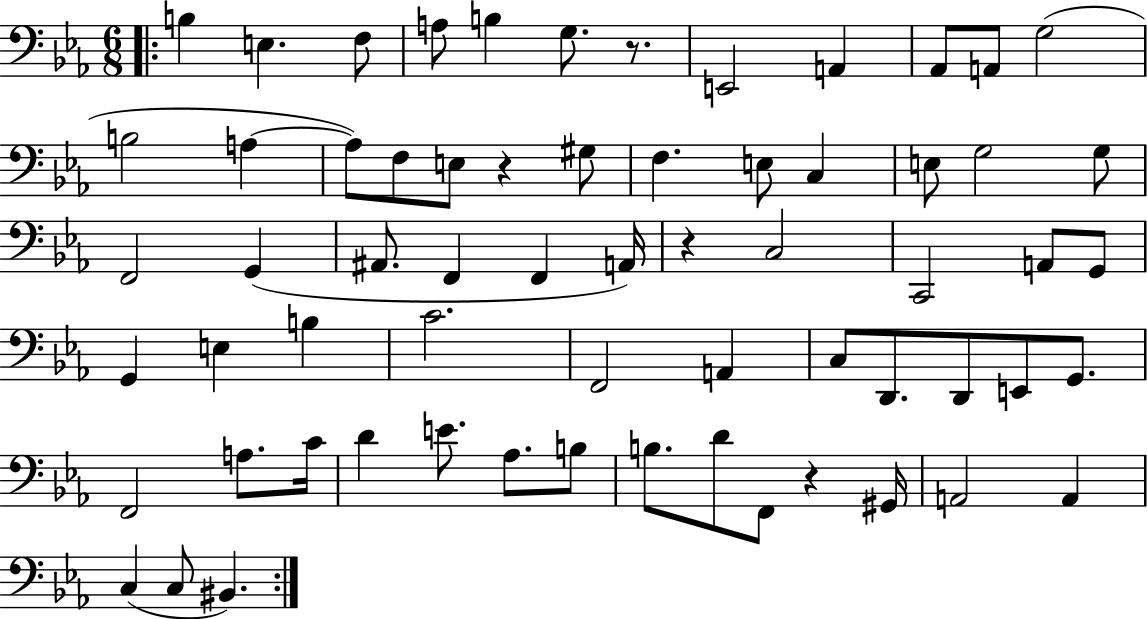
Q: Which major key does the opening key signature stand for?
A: Eb major